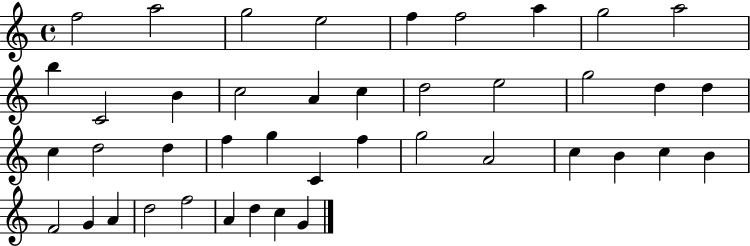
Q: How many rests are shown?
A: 0